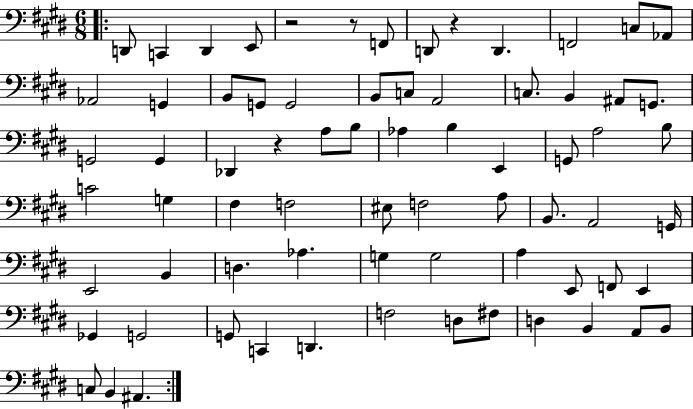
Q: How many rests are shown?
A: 4